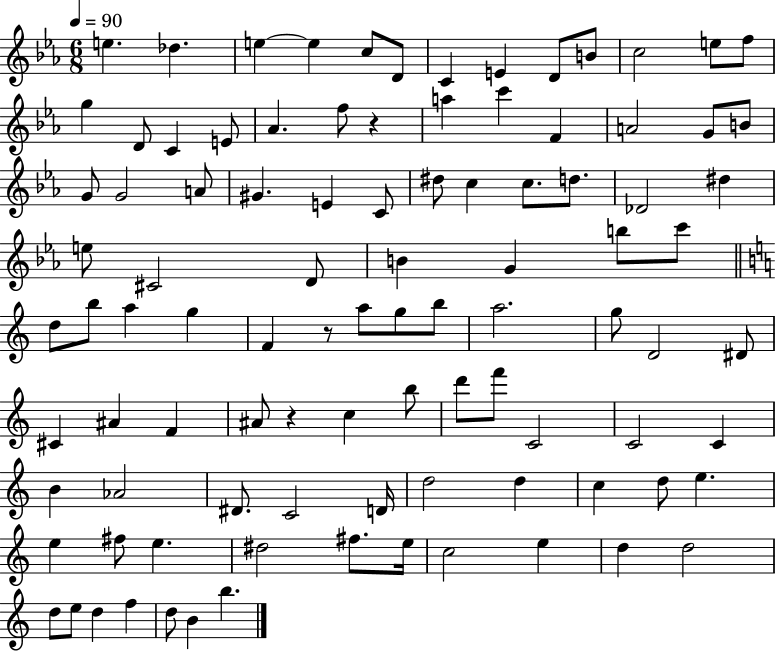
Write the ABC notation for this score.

X:1
T:
M:6/8
L:1/8
Q:1/4=90
K:Eb
=e3 _d3 | =e2- =e2 c D | C2 =E2 D =B | c4 =e f |
g2 D C2 =E | A3 f z2 | =a2 c'2 F2 | =A4 G =B |
G G4 =A | ^G3 =E2 C | ^d c2 c3/2 =d3/2 | _D4 ^d2 |
=e ^C4 D | =B2 G2 =b c' ||
K:Am
d b a2 g2 | F2 z a g b | a6 | g D4 ^D |
^C2 ^A2 F2 | ^A z2 c2 b | d' f' C4 | C4 C2 |
B2 _A4 | ^D3/2 C4 =D/2 | d4 d2 | c2 d e3 |
e2 ^f e3 | ^d4 ^f3/2 e/2 | c4 e2 | d2 d4 |
d e d2 f2 | d B2 b3 |]